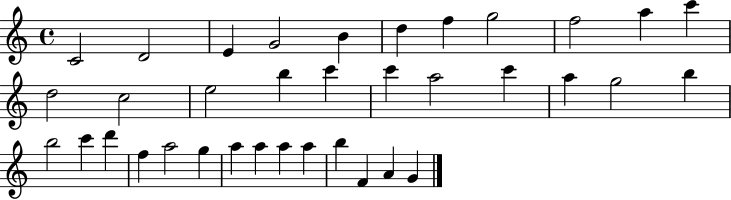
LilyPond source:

{
  \clef treble
  \time 4/4
  \defaultTimeSignature
  \key c \major
  c'2 d'2 | e'4 g'2 b'4 | d''4 f''4 g''2 | f''2 a''4 c'''4 | \break d''2 c''2 | e''2 b''4 c'''4 | c'''4 a''2 c'''4 | a''4 g''2 b''4 | \break b''2 c'''4 d'''4 | f''4 a''2 g''4 | a''4 a''4 a''4 a''4 | b''4 f'4 a'4 g'4 | \break \bar "|."
}